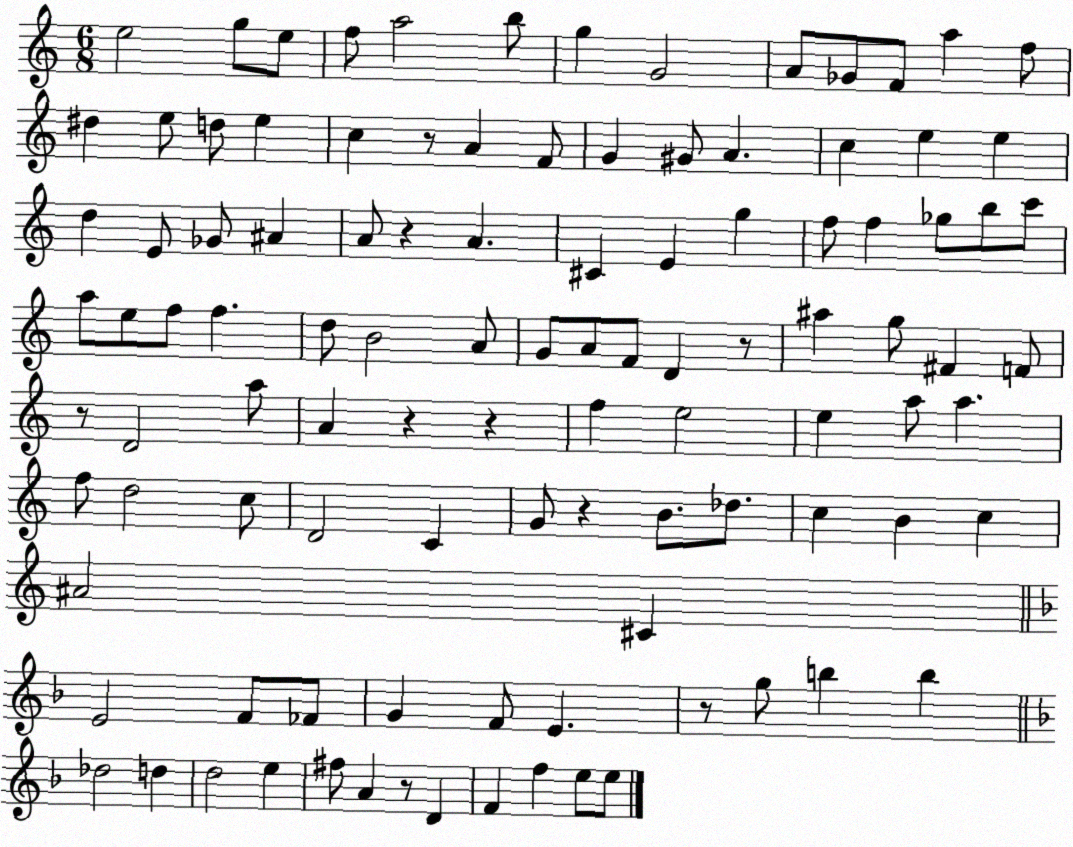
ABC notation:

X:1
T:
M:6/8
L:1/8
K:C
e4 g e | f a4 b | g2 G4 | A _G F a2 f |
^d2 e =d e2 | c2 z A2 F | G2 ^G A3 | c2 e2 e2 |
d2 E _G ^A2 | A z2 A3 | ^C2 E2 g2 | f f2 _g b c' |
a e f f3 | d B4 A | G A F D2 z | ^a2 g ^F2 =F |
z D4 a | A2 z2 z2 | f2 e4 | e2 a a3 |
f d4 c | D4 C2 | G z2 B3/2 _d3/2 | c2 B2 c2 |
^A4 ^C2 ||
K:Dm
E4 F _F | G2 F E3 | z g =b2 =b2 ||
K:Dm
_d4 =d2 | d4 e2 | ^f A2 z D2 | F2 f2 e e |]